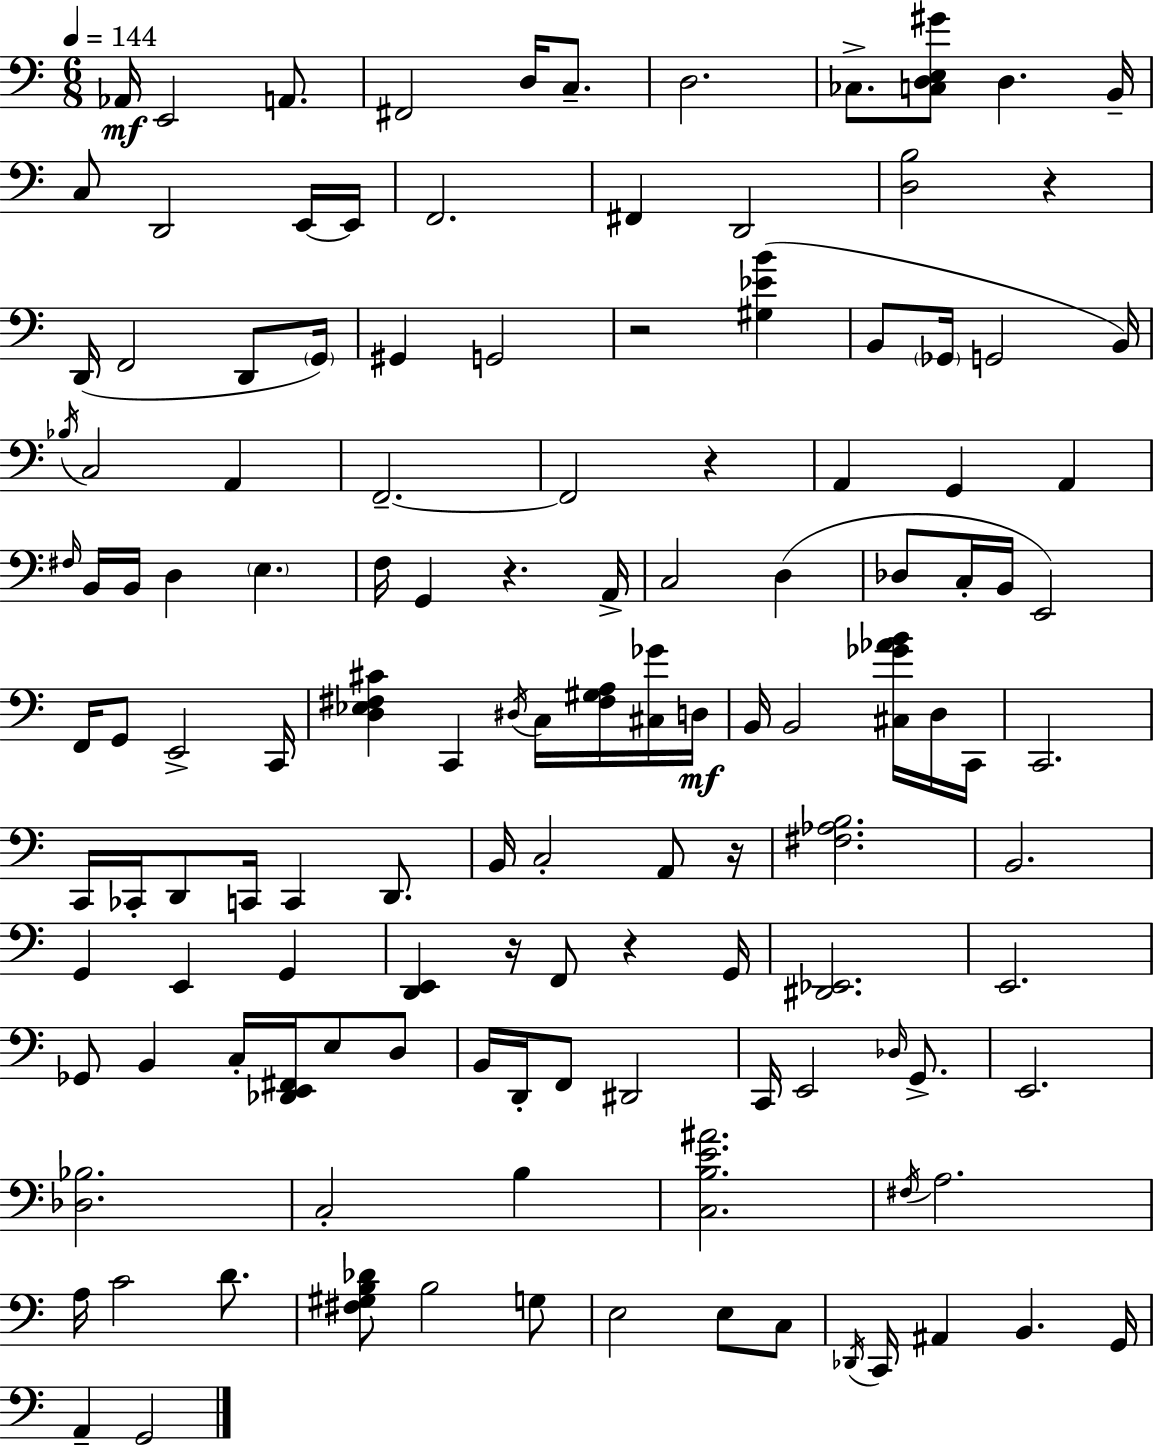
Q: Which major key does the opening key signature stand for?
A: C major